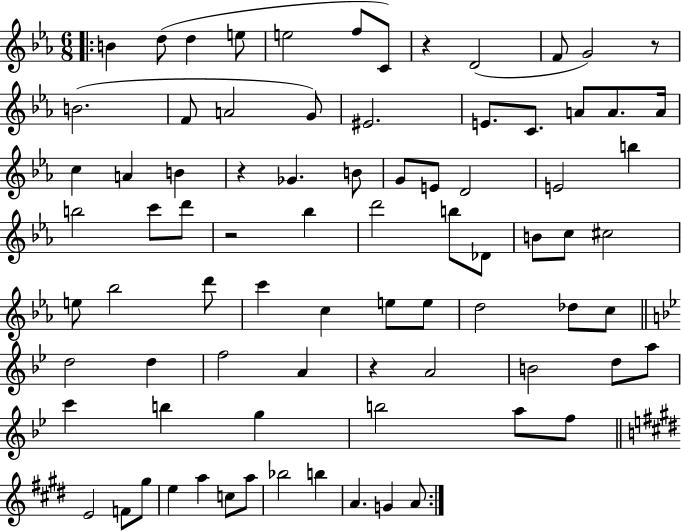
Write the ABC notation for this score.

X:1
T:
M:6/8
L:1/8
K:Eb
|: =B2 (d d2 =e | =e4 f C) | z2 (D4 | F G4) z |
(=B6 | F =A4 G) | ^E6 | =E3/2 C3/2 =A =A3/2 =A/2 |
c2 =A2 =B2 | z2 _G3 =B | G =E D4 | =E4 =b2 |
=b4 c' d' | z4 b2 | d'4 =b _D | =B c ^c4 |
=e b4 d' | c'2 c2 =e =e | d4 _d c ||
K:Bb
d4 d2 | f4 A2 | z2 A4 | =B4 d a |
c'2 =b2 g2 | =b4 a f ||
K:E
E4 =F g | e2 a2 =c a | _b4 =b2 | A3 =G2 A :|